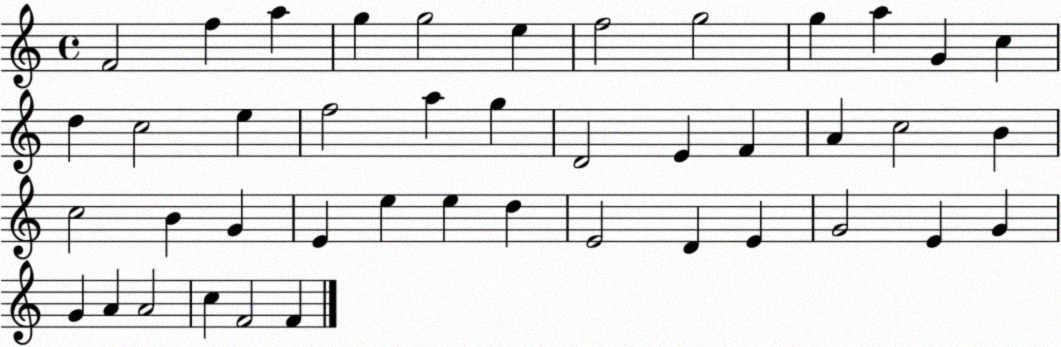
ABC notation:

X:1
T:
M:C
L:1/8
K:C
F4 f2 a2 | g2 g4 e2 | f4 g4 | g2 a2 G2 c2 |
d2 c4 e2 | f4 a2 g2 | D4 E2 F2 | A2 c4 B2 |
c4 B2 G2 | E2 e2 e2 d2 | E4 D2 E2 | G4 E2 G2 |
G2 A2 A4 | c2 F4 F2 |]